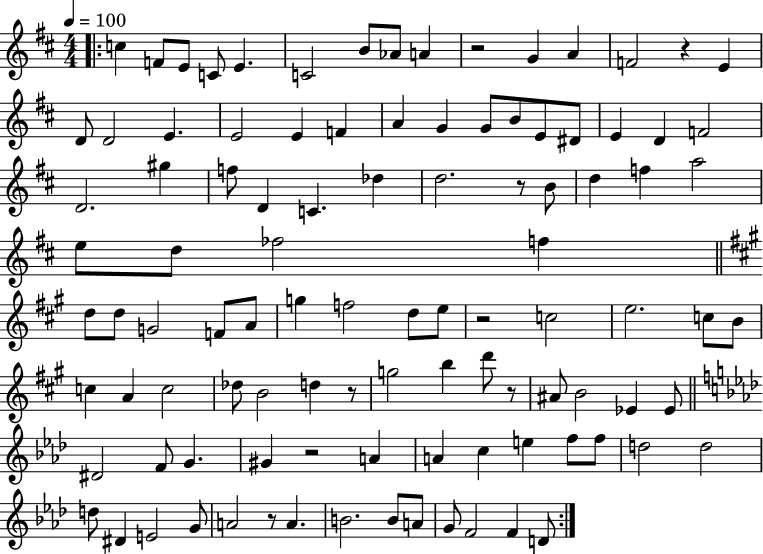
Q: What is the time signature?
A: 4/4